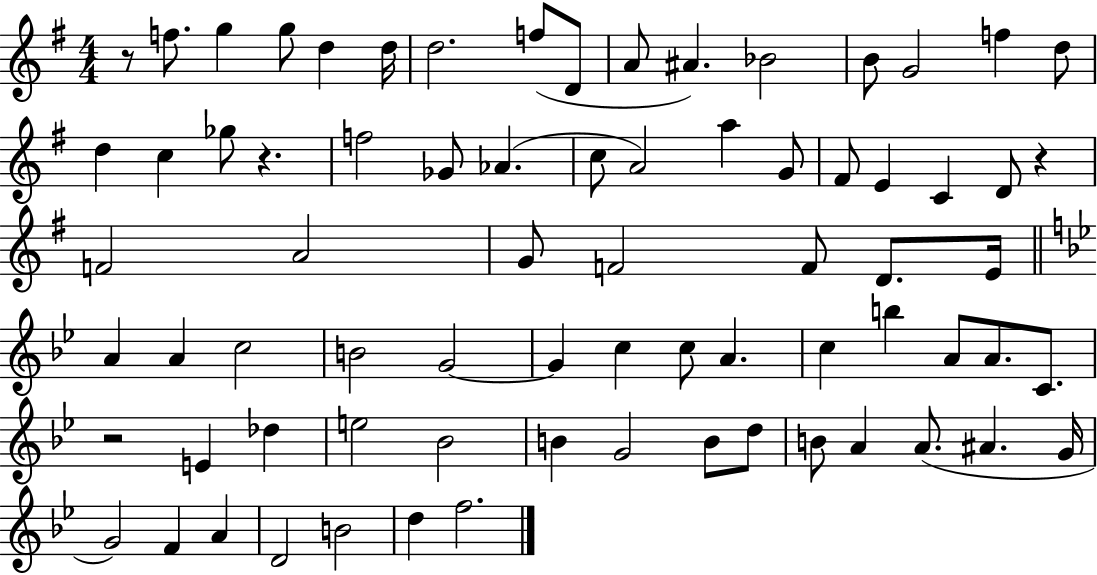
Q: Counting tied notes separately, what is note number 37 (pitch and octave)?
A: A4